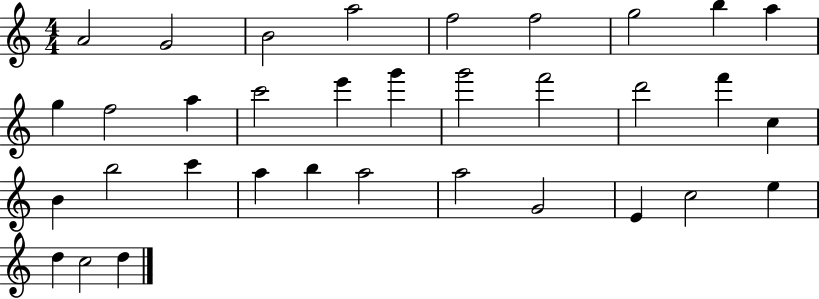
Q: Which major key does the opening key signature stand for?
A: C major